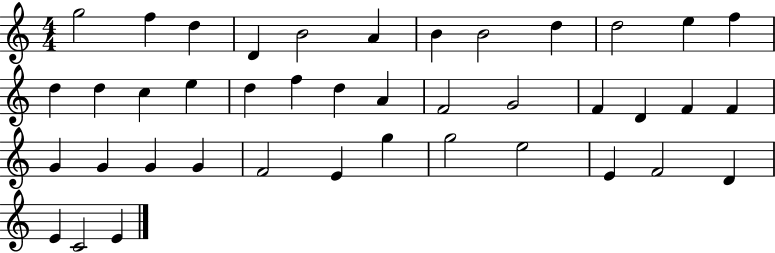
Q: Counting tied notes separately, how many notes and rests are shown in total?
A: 41